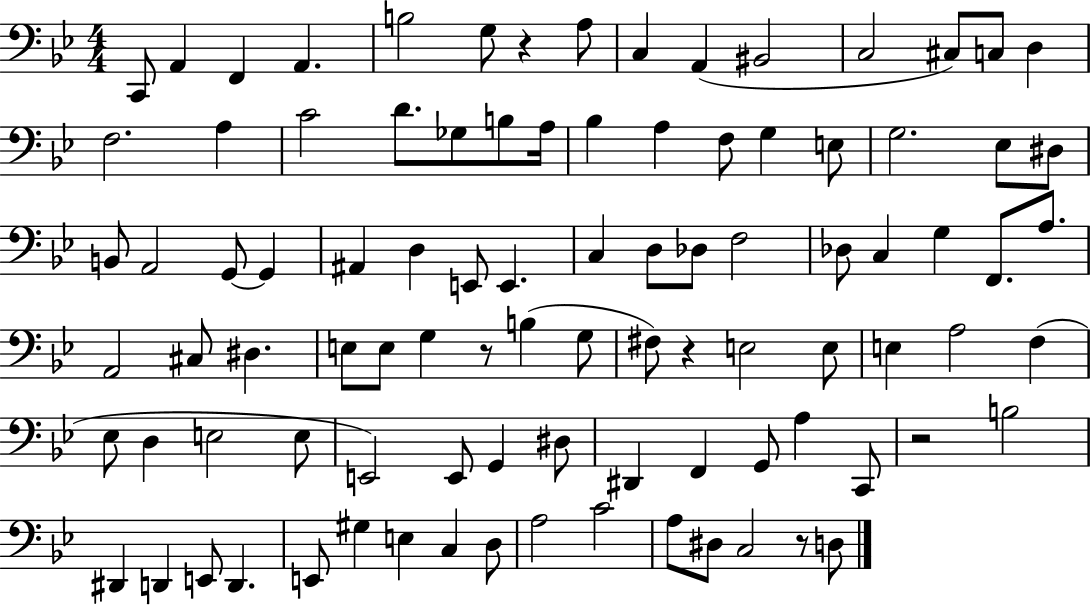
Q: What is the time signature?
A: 4/4